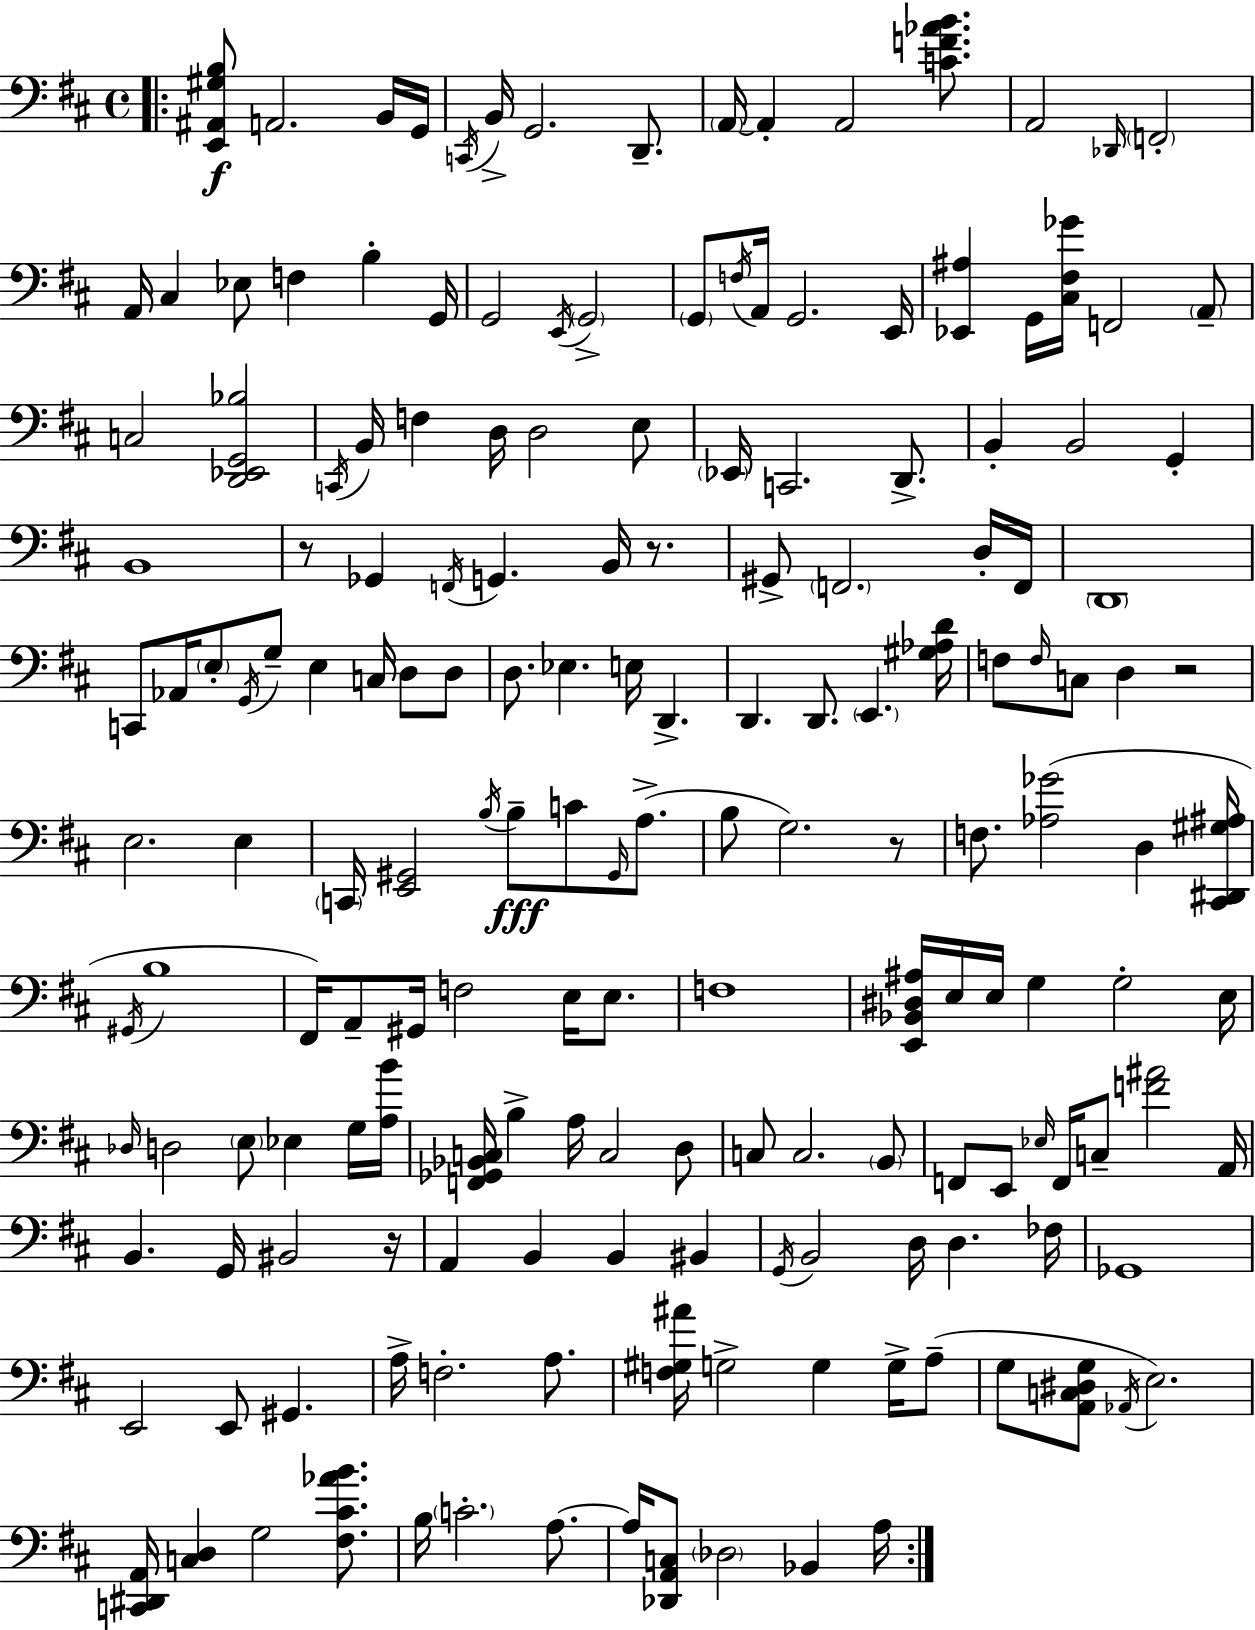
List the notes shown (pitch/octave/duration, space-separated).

[E2,A#2,G#3,B3]/e A2/h. B2/s G2/s {C2/s} B2/s G2/h. D2/e. A2/s A2/q A2/h [C4,F4,Ab4,B4]/e. A2/h {Db2/s} F2/h A2/s C#3/q Eb3/e F3/q B3/q G2/s G2/h {E2/s} G2/h G2/e {F3/s} A2/s G2/h. E2/s [Eb2,A#3]/q G2/s [C#3,F#3,Gb4]/s F2/h A2/e C3/h [D2,Eb2,G2,Bb3]/h {C2/s} B2/s F3/q D3/s D3/h E3/e Eb2/s C2/h. D2/e. B2/q B2/h G2/q B2/w R/e Gb2/q {F2/s} G2/q. B2/s R/e. G#2/e F2/h. D3/s F2/s D2/w C2/e Ab2/s E3/e {G2/s} G3/e E3/q C3/s D3/e D3/e D3/e. Eb3/q. E3/s D2/q. D2/q. D2/e. E2/q. [G#3,Ab3,D4]/s F3/e {F3/s} C3/e D3/q R/h E3/h. E3/q C2/s [E2,G#2]/h {B3/s} B3/e C4/e {G#2/s} A3/e. B3/e G3/h. R/e F3/e. [Ab3,Gb4]/h D3/q [C#2,D#2,G#3,A#3]/s {G#2/s} B3/w F#2/s A2/e G#2/s F3/h E3/s E3/e. F3/w [E2,Bb2,D#3,A#3]/s E3/s E3/s G3/q G3/h E3/s {Db3/s} D3/h E3/e Eb3/q G3/s [A3,B4]/s [F2,Gb2,Bb2,C3]/s B3/q A3/s C3/h D3/e C3/e C3/h. B2/e F2/e E2/e {Eb3/s} F2/s C3/e [F4,A#4]/h A2/s B2/q. G2/s B#2/h R/s A2/q B2/q B2/q B#2/q {G2/s} B2/h D3/s D3/q. Fb3/s Gb2/w E2/h E2/e G#2/q. A3/s F3/h. A3/e. [F3,G#3,A#4]/s G3/h G3/q G3/s A3/e G3/e [A2,C3,D#3,G3]/e {Ab2/s} E3/h. [C2,D#2,A2]/s [C3,D3]/q G3/h [F#3,C#4,Ab4,B4]/e. B3/s C4/h. A3/e. A3/s [Db2,A2,C3]/e Db3/h Bb2/q A3/s